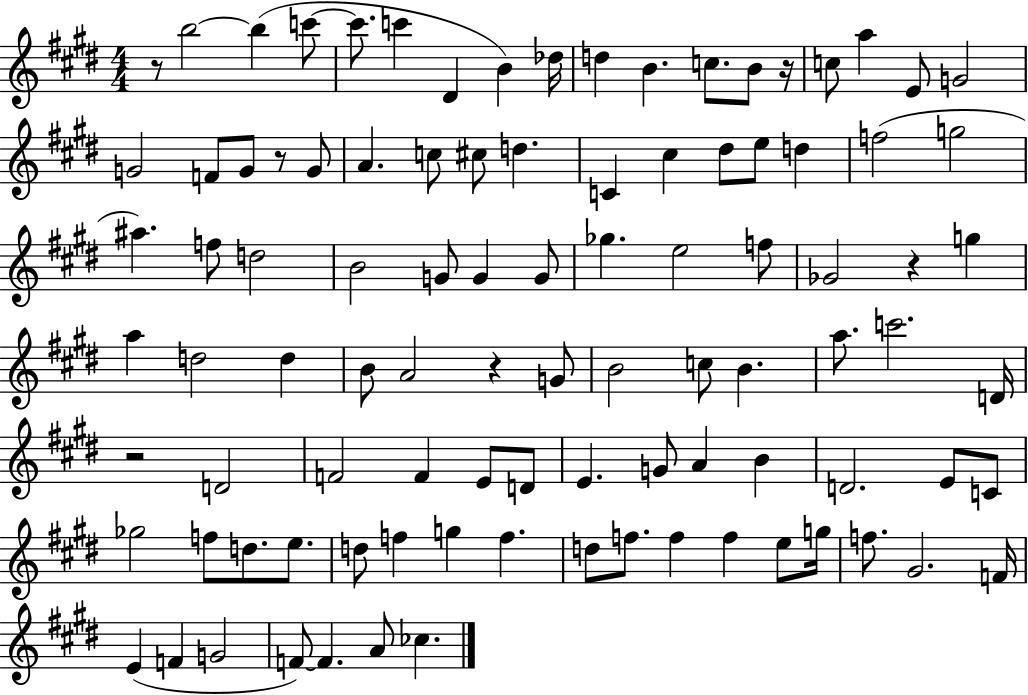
R/e B5/h B5/q C6/e C6/e. C6/q D#4/q B4/q Db5/s D5/q B4/q. C5/e. B4/e R/s C5/e A5/q E4/e G4/h G4/h F4/e G4/e R/e G4/e A4/q. C5/e C#5/e D5/q. C4/q C#5/q D#5/e E5/e D5/q F5/h G5/h A#5/q. F5/e D5/h B4/h G4/e G4/q G4/e Gb5/q. E5/h F5/e Gb4/h R/q G5/q A5/q D5/h D5/q B4/e A4/h R/q G4/e B4/h C5/e B4/q. A5/e. C6/h. D4/s R/h D4/h F4/h F4/q E4/e D4/e E4/q. G4/e A4/q B4/q D4/h. E4/e C4/e Gb5/h F5/e D5/e. E5/e. D5/e F5/q G5/q F5/q. D5/e F5/e. F5/q F5/q E5/e G5/s F5/e. G#4/h. F4/s E4/q F4/q G4/h F4/e F4/q. A4/e Cb5/q.